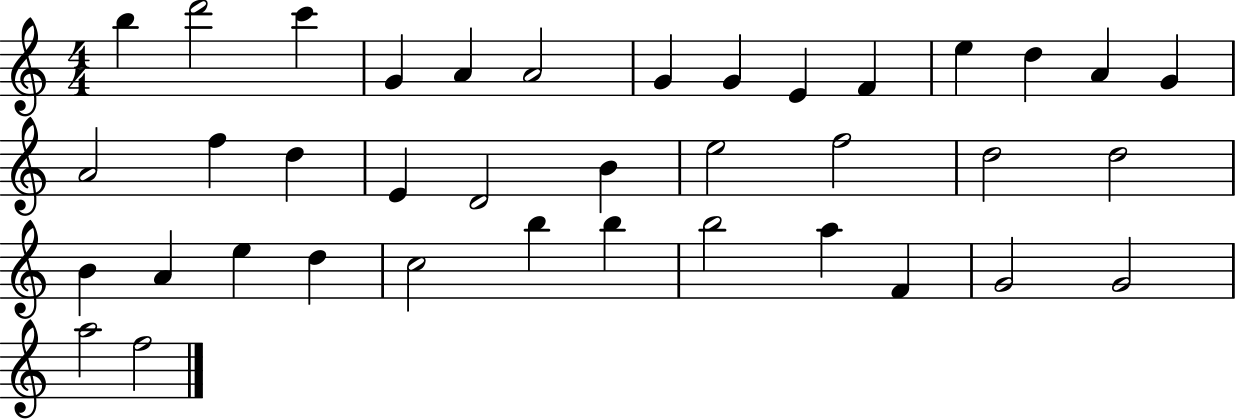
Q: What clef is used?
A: treble